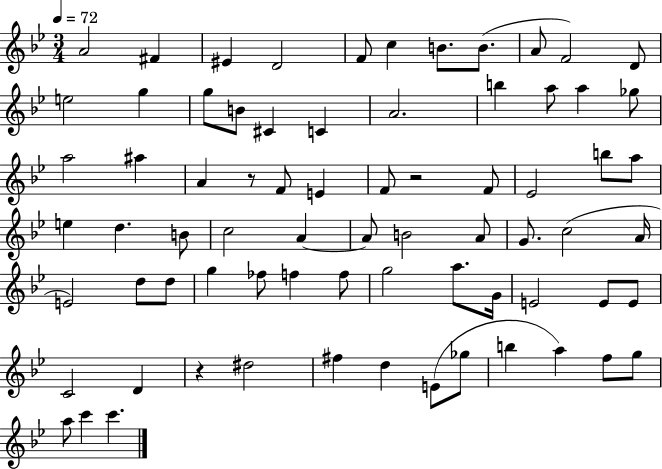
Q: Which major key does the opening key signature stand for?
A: Bb major